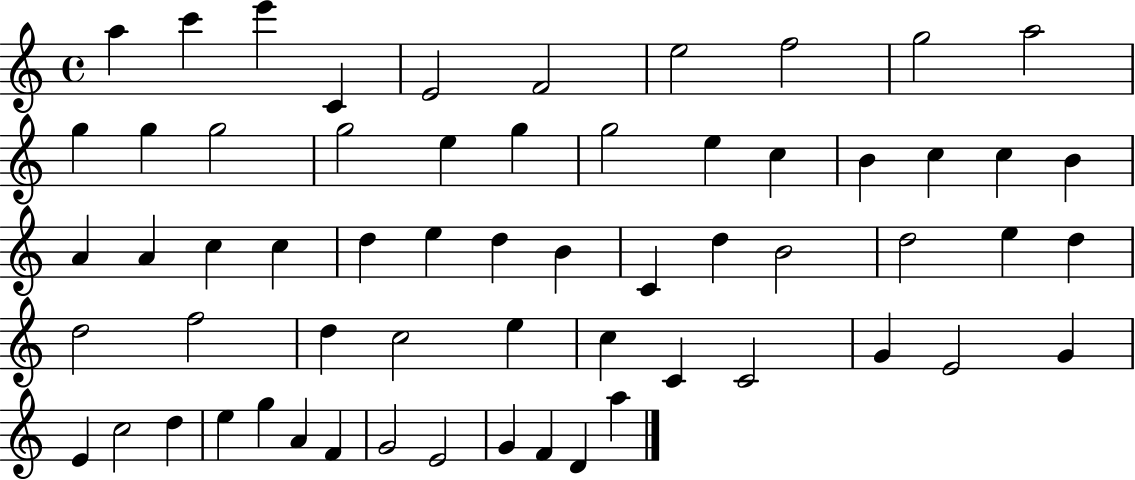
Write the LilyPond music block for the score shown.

{
  \clef treble
  \time 4/4
  \defaultTimeSignature
  \key c \major
  a''4 c'''4 e'''4 c'4 | e'2 f'2 | e''2 f''2 | g''2 a''2 | \break g''4 g''4 g''2 | g''2 e''4 g''4 | g''2 e''4 c''4 | b'4 c''4 c''4 b'4 | \break a'4 a'4 c''4 c''4 | d''4 e''4 d''4 b'4 | c'4 d''4 b'2 | d''2 e''4 d''4 | \break d''2 f''2 | d''4 c''2 e''4 | c''4 c'4 c'2 | g'4 e'2 g'4 | \break e'4 c''2 d''4 | e''4 g''4 a'4 f'4 | g'2 e'2 | g'4 f'4 d'4 a''4 | \break \bar "|."
}